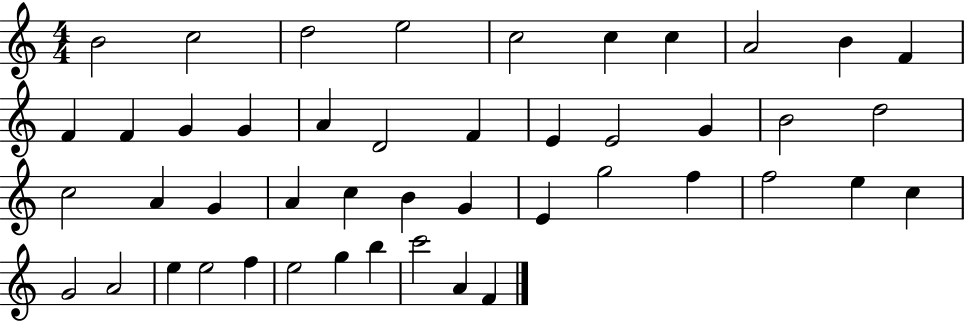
{
  \clef treble
  \numericTimeSignature
  \time 4/4
  \key c \major
  b'2 c''2 | d''2 e''2 | c''2 c''4 c''4 | a'2 b'4 f'4 | \break f'4 f'4 g'4 g'4 | a'4 d'2 f'4 | e'4 e'2 g'4 | b'2 d''2 | \break c''2 a'4 g'4 | a'4 c''4 b'4 g'4 | e'4 g''2 f''4 | f''2 e''4 c''4 | \break g'2 a'2 | e''4 e''2 f''4 | e''2 g''4 b''4 | c'''2 a'4 f'4 | \break \bar "|."
}